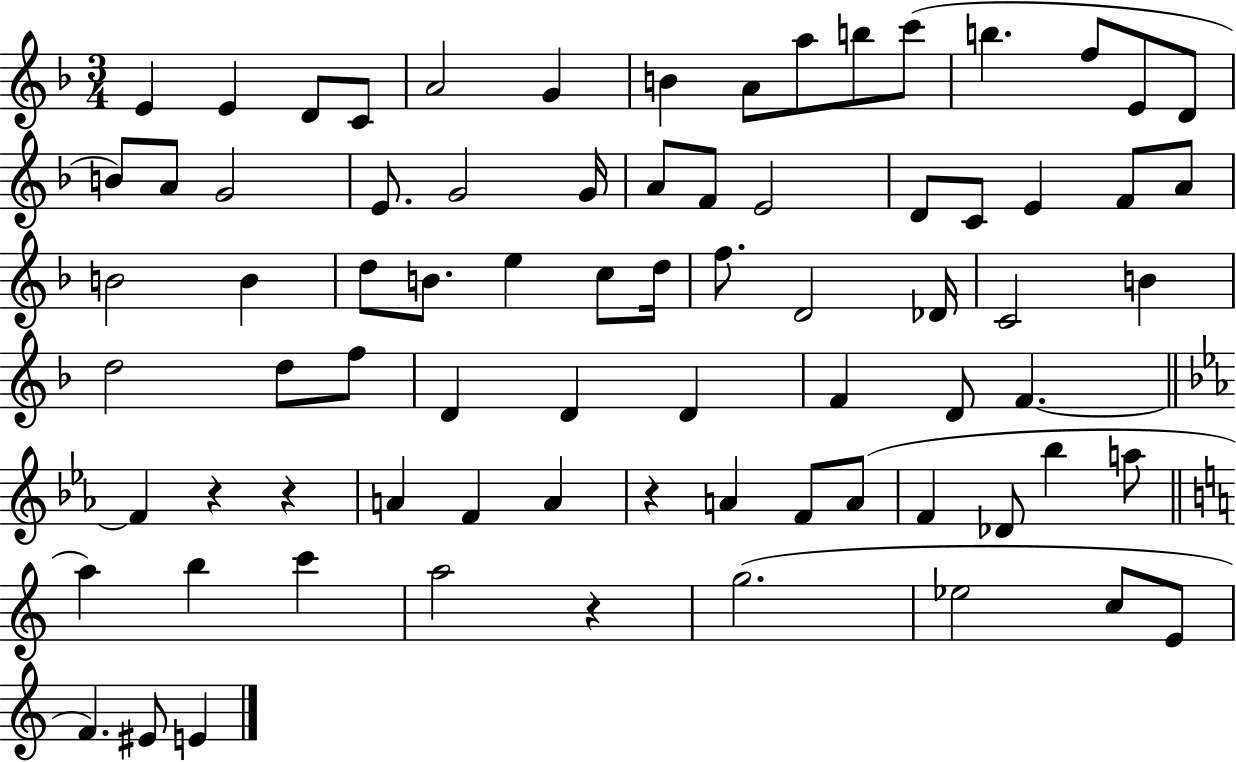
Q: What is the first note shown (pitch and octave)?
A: E4